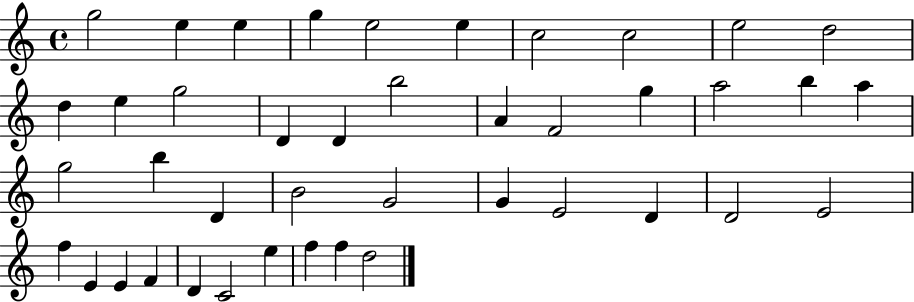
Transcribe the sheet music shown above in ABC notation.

X:1
T:
M:C
L:1/8
K:C
g4 e2 e2 | g2 e4 e2 | c4 c4 | e4 d4 |
d2 e2 g4 | D2 D2 b4 | A2 F4 g2 | a4 b2 a2 |
g4 b2 D2 | B4 G4 | G2 E4 D2 | D4 E4 |
f2 E2 E2 F2 | D2 C4 e2 | f2 f2 d4 |]